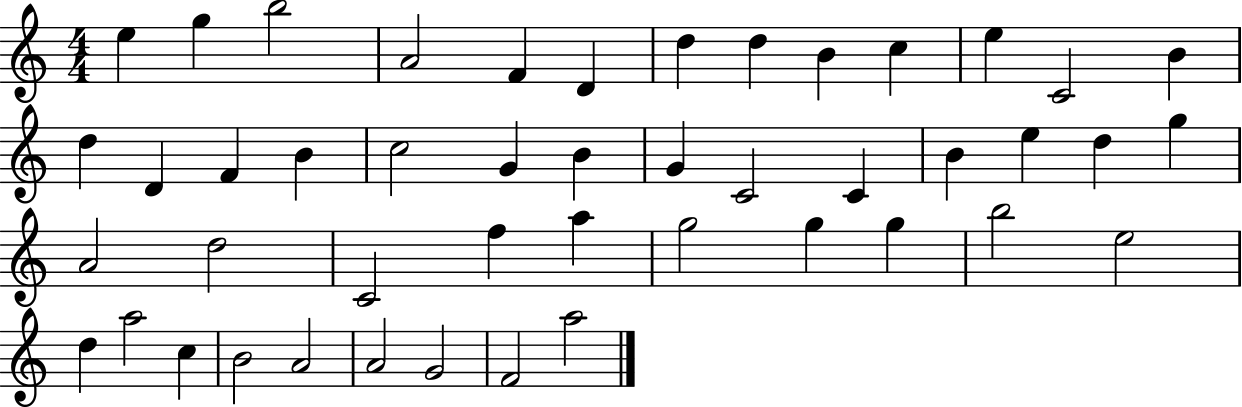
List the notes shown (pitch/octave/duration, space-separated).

E5/q G5/q B5/h A4/h F4/q D4/q D5/q D5/q B4/q C5/q E5/q C4/h B4/q D5/q D4/q F4/q B4/q C5/h G4/q B4/q G4/q C4/h C4/q B4/q E5/q D5/q G5/q A4/h D5/h C4/h F5/q A5/q G5/h G5/q G5/q B5/h E5/h D5/q A5/h C5/q B4/h A4/h A4/h G4/h F4/h A5/h